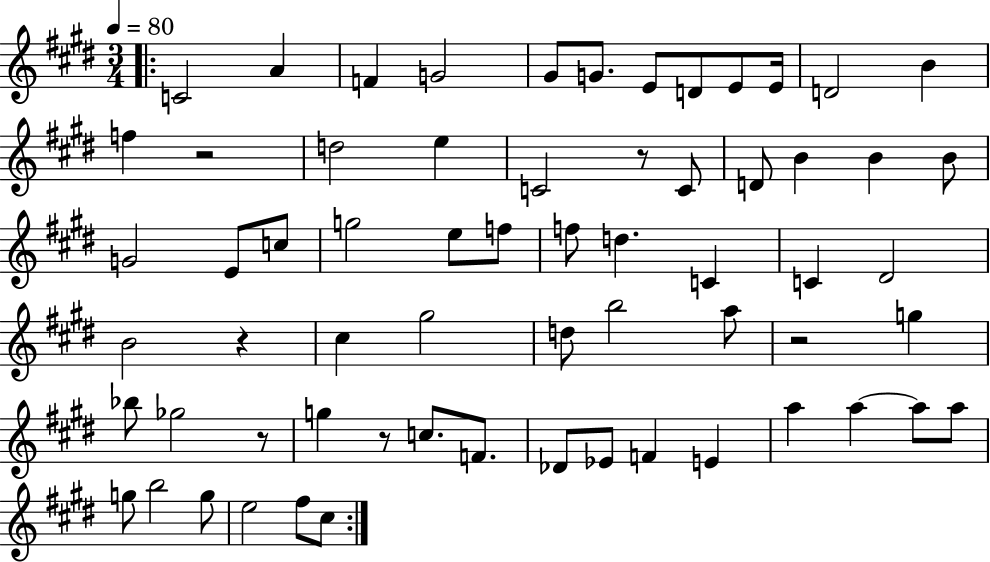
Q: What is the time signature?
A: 3/4